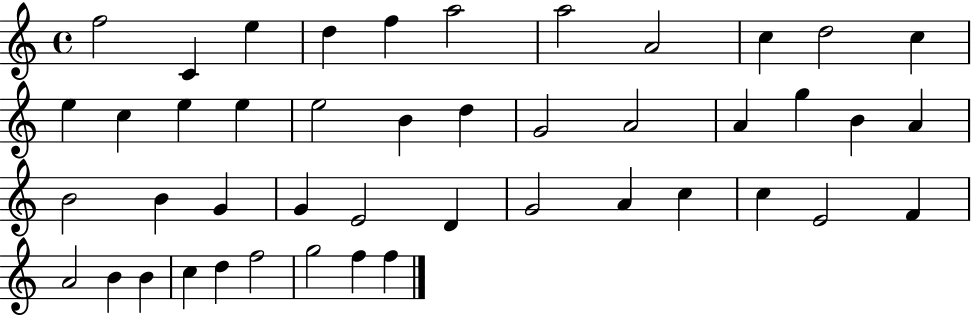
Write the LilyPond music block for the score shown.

{
  \clef treble
  \time 4/4
  \defaultTimeSignature
  \key c \major
  f''2 c'4 e''4 | d''4 f''4 a''2 | a''2 a'2 | c''4 d''2 c''4 | \break e''4 c''4 e''4 e''4 | e''2 b'4 d''4 | g'2 a'2 | a'4 g''4 b'4 a'4 | \break b'2 b'4 g'4 | g'4 e'2 d'4 | g'2 a'4 c''4 | c''4 e'2 f'4 | \break a'2 b'4 b'4 | c''4 d''4 f''2 | g''2 f''4 f''4 | \bar "|."
}